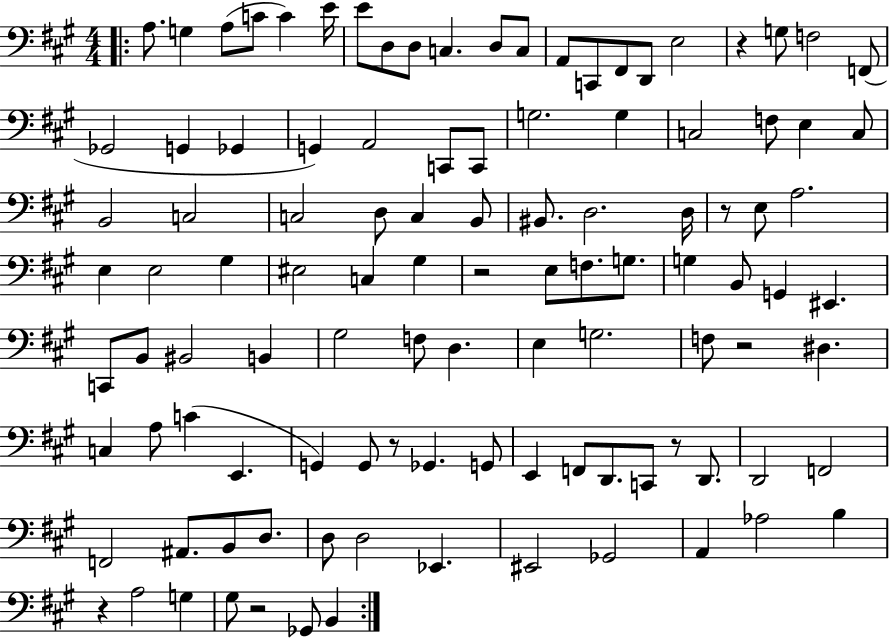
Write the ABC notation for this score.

X:1
T:
M:4/4
L:1/8
K:A clef=bass
|: A,3/2 =G,2 (A, =C =C2) E/2 | E D, D, =C,3 D, =C, | A,, =C,, F,, D,, E,4 | z2 =G, =F,4 (=F,, |
_G,,4 =G,,2 _G,,2 | =G,,2) A,,4 =C,, =C,, | =G,6 =G,2 | =C,4 =F, E,2 =C, |
B,,4 =C,4 | =C,4 D, =C,2 B,, | ^B,,3/2 D,6 D,/2 | z E, A,6 |
E,2 E,4 G,2 | ^E,4 =C,2 G,2 | z4 E, =F,3/2 =G,3/2 | =G,2 B,, =G,,2 ^E,,3 |
=C,, B,, ^B,,4 =B,,2 | G,4 =F, D,3 | E,2 =G,6 | =F, z4 ^D,3 |
=C,2 A, (=C2 E,,3 | =G,,2) =G,, z _G,,3 =G,, | E,,2 =F,, D,,3/2 =C,, z D,,3/2 | D,,4 =F,,4 |
=F,,4 ^A,,3/2 B,, D,3/2 | D, D,4 _E,,3 | ^E,,4 _G,,4 | A,,2 _A,4 B,2 |
z2 A,4 =G,2 | G, z4 _G,, B,,2 :|